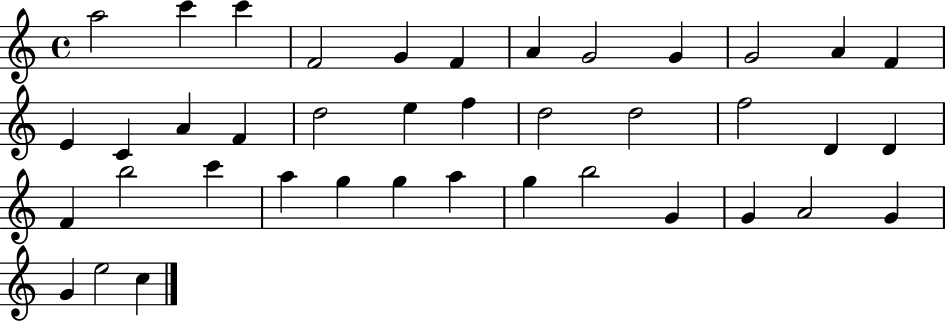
A5/h C6/q C6/q F4/h G4/q F4/q A4/q G4/h G4/q G4/h A4/q F4/q E4/q C4/q A4/q F4/q D5/h E5/q F5/q D5/h D5/h F5/h D4/q D4/q F4/q B5/h C6/q A5/q G5/q G5/q A5/q G5/q B5/h G4/q G4/q A4/h G4/q G4/q E5/h C5/q